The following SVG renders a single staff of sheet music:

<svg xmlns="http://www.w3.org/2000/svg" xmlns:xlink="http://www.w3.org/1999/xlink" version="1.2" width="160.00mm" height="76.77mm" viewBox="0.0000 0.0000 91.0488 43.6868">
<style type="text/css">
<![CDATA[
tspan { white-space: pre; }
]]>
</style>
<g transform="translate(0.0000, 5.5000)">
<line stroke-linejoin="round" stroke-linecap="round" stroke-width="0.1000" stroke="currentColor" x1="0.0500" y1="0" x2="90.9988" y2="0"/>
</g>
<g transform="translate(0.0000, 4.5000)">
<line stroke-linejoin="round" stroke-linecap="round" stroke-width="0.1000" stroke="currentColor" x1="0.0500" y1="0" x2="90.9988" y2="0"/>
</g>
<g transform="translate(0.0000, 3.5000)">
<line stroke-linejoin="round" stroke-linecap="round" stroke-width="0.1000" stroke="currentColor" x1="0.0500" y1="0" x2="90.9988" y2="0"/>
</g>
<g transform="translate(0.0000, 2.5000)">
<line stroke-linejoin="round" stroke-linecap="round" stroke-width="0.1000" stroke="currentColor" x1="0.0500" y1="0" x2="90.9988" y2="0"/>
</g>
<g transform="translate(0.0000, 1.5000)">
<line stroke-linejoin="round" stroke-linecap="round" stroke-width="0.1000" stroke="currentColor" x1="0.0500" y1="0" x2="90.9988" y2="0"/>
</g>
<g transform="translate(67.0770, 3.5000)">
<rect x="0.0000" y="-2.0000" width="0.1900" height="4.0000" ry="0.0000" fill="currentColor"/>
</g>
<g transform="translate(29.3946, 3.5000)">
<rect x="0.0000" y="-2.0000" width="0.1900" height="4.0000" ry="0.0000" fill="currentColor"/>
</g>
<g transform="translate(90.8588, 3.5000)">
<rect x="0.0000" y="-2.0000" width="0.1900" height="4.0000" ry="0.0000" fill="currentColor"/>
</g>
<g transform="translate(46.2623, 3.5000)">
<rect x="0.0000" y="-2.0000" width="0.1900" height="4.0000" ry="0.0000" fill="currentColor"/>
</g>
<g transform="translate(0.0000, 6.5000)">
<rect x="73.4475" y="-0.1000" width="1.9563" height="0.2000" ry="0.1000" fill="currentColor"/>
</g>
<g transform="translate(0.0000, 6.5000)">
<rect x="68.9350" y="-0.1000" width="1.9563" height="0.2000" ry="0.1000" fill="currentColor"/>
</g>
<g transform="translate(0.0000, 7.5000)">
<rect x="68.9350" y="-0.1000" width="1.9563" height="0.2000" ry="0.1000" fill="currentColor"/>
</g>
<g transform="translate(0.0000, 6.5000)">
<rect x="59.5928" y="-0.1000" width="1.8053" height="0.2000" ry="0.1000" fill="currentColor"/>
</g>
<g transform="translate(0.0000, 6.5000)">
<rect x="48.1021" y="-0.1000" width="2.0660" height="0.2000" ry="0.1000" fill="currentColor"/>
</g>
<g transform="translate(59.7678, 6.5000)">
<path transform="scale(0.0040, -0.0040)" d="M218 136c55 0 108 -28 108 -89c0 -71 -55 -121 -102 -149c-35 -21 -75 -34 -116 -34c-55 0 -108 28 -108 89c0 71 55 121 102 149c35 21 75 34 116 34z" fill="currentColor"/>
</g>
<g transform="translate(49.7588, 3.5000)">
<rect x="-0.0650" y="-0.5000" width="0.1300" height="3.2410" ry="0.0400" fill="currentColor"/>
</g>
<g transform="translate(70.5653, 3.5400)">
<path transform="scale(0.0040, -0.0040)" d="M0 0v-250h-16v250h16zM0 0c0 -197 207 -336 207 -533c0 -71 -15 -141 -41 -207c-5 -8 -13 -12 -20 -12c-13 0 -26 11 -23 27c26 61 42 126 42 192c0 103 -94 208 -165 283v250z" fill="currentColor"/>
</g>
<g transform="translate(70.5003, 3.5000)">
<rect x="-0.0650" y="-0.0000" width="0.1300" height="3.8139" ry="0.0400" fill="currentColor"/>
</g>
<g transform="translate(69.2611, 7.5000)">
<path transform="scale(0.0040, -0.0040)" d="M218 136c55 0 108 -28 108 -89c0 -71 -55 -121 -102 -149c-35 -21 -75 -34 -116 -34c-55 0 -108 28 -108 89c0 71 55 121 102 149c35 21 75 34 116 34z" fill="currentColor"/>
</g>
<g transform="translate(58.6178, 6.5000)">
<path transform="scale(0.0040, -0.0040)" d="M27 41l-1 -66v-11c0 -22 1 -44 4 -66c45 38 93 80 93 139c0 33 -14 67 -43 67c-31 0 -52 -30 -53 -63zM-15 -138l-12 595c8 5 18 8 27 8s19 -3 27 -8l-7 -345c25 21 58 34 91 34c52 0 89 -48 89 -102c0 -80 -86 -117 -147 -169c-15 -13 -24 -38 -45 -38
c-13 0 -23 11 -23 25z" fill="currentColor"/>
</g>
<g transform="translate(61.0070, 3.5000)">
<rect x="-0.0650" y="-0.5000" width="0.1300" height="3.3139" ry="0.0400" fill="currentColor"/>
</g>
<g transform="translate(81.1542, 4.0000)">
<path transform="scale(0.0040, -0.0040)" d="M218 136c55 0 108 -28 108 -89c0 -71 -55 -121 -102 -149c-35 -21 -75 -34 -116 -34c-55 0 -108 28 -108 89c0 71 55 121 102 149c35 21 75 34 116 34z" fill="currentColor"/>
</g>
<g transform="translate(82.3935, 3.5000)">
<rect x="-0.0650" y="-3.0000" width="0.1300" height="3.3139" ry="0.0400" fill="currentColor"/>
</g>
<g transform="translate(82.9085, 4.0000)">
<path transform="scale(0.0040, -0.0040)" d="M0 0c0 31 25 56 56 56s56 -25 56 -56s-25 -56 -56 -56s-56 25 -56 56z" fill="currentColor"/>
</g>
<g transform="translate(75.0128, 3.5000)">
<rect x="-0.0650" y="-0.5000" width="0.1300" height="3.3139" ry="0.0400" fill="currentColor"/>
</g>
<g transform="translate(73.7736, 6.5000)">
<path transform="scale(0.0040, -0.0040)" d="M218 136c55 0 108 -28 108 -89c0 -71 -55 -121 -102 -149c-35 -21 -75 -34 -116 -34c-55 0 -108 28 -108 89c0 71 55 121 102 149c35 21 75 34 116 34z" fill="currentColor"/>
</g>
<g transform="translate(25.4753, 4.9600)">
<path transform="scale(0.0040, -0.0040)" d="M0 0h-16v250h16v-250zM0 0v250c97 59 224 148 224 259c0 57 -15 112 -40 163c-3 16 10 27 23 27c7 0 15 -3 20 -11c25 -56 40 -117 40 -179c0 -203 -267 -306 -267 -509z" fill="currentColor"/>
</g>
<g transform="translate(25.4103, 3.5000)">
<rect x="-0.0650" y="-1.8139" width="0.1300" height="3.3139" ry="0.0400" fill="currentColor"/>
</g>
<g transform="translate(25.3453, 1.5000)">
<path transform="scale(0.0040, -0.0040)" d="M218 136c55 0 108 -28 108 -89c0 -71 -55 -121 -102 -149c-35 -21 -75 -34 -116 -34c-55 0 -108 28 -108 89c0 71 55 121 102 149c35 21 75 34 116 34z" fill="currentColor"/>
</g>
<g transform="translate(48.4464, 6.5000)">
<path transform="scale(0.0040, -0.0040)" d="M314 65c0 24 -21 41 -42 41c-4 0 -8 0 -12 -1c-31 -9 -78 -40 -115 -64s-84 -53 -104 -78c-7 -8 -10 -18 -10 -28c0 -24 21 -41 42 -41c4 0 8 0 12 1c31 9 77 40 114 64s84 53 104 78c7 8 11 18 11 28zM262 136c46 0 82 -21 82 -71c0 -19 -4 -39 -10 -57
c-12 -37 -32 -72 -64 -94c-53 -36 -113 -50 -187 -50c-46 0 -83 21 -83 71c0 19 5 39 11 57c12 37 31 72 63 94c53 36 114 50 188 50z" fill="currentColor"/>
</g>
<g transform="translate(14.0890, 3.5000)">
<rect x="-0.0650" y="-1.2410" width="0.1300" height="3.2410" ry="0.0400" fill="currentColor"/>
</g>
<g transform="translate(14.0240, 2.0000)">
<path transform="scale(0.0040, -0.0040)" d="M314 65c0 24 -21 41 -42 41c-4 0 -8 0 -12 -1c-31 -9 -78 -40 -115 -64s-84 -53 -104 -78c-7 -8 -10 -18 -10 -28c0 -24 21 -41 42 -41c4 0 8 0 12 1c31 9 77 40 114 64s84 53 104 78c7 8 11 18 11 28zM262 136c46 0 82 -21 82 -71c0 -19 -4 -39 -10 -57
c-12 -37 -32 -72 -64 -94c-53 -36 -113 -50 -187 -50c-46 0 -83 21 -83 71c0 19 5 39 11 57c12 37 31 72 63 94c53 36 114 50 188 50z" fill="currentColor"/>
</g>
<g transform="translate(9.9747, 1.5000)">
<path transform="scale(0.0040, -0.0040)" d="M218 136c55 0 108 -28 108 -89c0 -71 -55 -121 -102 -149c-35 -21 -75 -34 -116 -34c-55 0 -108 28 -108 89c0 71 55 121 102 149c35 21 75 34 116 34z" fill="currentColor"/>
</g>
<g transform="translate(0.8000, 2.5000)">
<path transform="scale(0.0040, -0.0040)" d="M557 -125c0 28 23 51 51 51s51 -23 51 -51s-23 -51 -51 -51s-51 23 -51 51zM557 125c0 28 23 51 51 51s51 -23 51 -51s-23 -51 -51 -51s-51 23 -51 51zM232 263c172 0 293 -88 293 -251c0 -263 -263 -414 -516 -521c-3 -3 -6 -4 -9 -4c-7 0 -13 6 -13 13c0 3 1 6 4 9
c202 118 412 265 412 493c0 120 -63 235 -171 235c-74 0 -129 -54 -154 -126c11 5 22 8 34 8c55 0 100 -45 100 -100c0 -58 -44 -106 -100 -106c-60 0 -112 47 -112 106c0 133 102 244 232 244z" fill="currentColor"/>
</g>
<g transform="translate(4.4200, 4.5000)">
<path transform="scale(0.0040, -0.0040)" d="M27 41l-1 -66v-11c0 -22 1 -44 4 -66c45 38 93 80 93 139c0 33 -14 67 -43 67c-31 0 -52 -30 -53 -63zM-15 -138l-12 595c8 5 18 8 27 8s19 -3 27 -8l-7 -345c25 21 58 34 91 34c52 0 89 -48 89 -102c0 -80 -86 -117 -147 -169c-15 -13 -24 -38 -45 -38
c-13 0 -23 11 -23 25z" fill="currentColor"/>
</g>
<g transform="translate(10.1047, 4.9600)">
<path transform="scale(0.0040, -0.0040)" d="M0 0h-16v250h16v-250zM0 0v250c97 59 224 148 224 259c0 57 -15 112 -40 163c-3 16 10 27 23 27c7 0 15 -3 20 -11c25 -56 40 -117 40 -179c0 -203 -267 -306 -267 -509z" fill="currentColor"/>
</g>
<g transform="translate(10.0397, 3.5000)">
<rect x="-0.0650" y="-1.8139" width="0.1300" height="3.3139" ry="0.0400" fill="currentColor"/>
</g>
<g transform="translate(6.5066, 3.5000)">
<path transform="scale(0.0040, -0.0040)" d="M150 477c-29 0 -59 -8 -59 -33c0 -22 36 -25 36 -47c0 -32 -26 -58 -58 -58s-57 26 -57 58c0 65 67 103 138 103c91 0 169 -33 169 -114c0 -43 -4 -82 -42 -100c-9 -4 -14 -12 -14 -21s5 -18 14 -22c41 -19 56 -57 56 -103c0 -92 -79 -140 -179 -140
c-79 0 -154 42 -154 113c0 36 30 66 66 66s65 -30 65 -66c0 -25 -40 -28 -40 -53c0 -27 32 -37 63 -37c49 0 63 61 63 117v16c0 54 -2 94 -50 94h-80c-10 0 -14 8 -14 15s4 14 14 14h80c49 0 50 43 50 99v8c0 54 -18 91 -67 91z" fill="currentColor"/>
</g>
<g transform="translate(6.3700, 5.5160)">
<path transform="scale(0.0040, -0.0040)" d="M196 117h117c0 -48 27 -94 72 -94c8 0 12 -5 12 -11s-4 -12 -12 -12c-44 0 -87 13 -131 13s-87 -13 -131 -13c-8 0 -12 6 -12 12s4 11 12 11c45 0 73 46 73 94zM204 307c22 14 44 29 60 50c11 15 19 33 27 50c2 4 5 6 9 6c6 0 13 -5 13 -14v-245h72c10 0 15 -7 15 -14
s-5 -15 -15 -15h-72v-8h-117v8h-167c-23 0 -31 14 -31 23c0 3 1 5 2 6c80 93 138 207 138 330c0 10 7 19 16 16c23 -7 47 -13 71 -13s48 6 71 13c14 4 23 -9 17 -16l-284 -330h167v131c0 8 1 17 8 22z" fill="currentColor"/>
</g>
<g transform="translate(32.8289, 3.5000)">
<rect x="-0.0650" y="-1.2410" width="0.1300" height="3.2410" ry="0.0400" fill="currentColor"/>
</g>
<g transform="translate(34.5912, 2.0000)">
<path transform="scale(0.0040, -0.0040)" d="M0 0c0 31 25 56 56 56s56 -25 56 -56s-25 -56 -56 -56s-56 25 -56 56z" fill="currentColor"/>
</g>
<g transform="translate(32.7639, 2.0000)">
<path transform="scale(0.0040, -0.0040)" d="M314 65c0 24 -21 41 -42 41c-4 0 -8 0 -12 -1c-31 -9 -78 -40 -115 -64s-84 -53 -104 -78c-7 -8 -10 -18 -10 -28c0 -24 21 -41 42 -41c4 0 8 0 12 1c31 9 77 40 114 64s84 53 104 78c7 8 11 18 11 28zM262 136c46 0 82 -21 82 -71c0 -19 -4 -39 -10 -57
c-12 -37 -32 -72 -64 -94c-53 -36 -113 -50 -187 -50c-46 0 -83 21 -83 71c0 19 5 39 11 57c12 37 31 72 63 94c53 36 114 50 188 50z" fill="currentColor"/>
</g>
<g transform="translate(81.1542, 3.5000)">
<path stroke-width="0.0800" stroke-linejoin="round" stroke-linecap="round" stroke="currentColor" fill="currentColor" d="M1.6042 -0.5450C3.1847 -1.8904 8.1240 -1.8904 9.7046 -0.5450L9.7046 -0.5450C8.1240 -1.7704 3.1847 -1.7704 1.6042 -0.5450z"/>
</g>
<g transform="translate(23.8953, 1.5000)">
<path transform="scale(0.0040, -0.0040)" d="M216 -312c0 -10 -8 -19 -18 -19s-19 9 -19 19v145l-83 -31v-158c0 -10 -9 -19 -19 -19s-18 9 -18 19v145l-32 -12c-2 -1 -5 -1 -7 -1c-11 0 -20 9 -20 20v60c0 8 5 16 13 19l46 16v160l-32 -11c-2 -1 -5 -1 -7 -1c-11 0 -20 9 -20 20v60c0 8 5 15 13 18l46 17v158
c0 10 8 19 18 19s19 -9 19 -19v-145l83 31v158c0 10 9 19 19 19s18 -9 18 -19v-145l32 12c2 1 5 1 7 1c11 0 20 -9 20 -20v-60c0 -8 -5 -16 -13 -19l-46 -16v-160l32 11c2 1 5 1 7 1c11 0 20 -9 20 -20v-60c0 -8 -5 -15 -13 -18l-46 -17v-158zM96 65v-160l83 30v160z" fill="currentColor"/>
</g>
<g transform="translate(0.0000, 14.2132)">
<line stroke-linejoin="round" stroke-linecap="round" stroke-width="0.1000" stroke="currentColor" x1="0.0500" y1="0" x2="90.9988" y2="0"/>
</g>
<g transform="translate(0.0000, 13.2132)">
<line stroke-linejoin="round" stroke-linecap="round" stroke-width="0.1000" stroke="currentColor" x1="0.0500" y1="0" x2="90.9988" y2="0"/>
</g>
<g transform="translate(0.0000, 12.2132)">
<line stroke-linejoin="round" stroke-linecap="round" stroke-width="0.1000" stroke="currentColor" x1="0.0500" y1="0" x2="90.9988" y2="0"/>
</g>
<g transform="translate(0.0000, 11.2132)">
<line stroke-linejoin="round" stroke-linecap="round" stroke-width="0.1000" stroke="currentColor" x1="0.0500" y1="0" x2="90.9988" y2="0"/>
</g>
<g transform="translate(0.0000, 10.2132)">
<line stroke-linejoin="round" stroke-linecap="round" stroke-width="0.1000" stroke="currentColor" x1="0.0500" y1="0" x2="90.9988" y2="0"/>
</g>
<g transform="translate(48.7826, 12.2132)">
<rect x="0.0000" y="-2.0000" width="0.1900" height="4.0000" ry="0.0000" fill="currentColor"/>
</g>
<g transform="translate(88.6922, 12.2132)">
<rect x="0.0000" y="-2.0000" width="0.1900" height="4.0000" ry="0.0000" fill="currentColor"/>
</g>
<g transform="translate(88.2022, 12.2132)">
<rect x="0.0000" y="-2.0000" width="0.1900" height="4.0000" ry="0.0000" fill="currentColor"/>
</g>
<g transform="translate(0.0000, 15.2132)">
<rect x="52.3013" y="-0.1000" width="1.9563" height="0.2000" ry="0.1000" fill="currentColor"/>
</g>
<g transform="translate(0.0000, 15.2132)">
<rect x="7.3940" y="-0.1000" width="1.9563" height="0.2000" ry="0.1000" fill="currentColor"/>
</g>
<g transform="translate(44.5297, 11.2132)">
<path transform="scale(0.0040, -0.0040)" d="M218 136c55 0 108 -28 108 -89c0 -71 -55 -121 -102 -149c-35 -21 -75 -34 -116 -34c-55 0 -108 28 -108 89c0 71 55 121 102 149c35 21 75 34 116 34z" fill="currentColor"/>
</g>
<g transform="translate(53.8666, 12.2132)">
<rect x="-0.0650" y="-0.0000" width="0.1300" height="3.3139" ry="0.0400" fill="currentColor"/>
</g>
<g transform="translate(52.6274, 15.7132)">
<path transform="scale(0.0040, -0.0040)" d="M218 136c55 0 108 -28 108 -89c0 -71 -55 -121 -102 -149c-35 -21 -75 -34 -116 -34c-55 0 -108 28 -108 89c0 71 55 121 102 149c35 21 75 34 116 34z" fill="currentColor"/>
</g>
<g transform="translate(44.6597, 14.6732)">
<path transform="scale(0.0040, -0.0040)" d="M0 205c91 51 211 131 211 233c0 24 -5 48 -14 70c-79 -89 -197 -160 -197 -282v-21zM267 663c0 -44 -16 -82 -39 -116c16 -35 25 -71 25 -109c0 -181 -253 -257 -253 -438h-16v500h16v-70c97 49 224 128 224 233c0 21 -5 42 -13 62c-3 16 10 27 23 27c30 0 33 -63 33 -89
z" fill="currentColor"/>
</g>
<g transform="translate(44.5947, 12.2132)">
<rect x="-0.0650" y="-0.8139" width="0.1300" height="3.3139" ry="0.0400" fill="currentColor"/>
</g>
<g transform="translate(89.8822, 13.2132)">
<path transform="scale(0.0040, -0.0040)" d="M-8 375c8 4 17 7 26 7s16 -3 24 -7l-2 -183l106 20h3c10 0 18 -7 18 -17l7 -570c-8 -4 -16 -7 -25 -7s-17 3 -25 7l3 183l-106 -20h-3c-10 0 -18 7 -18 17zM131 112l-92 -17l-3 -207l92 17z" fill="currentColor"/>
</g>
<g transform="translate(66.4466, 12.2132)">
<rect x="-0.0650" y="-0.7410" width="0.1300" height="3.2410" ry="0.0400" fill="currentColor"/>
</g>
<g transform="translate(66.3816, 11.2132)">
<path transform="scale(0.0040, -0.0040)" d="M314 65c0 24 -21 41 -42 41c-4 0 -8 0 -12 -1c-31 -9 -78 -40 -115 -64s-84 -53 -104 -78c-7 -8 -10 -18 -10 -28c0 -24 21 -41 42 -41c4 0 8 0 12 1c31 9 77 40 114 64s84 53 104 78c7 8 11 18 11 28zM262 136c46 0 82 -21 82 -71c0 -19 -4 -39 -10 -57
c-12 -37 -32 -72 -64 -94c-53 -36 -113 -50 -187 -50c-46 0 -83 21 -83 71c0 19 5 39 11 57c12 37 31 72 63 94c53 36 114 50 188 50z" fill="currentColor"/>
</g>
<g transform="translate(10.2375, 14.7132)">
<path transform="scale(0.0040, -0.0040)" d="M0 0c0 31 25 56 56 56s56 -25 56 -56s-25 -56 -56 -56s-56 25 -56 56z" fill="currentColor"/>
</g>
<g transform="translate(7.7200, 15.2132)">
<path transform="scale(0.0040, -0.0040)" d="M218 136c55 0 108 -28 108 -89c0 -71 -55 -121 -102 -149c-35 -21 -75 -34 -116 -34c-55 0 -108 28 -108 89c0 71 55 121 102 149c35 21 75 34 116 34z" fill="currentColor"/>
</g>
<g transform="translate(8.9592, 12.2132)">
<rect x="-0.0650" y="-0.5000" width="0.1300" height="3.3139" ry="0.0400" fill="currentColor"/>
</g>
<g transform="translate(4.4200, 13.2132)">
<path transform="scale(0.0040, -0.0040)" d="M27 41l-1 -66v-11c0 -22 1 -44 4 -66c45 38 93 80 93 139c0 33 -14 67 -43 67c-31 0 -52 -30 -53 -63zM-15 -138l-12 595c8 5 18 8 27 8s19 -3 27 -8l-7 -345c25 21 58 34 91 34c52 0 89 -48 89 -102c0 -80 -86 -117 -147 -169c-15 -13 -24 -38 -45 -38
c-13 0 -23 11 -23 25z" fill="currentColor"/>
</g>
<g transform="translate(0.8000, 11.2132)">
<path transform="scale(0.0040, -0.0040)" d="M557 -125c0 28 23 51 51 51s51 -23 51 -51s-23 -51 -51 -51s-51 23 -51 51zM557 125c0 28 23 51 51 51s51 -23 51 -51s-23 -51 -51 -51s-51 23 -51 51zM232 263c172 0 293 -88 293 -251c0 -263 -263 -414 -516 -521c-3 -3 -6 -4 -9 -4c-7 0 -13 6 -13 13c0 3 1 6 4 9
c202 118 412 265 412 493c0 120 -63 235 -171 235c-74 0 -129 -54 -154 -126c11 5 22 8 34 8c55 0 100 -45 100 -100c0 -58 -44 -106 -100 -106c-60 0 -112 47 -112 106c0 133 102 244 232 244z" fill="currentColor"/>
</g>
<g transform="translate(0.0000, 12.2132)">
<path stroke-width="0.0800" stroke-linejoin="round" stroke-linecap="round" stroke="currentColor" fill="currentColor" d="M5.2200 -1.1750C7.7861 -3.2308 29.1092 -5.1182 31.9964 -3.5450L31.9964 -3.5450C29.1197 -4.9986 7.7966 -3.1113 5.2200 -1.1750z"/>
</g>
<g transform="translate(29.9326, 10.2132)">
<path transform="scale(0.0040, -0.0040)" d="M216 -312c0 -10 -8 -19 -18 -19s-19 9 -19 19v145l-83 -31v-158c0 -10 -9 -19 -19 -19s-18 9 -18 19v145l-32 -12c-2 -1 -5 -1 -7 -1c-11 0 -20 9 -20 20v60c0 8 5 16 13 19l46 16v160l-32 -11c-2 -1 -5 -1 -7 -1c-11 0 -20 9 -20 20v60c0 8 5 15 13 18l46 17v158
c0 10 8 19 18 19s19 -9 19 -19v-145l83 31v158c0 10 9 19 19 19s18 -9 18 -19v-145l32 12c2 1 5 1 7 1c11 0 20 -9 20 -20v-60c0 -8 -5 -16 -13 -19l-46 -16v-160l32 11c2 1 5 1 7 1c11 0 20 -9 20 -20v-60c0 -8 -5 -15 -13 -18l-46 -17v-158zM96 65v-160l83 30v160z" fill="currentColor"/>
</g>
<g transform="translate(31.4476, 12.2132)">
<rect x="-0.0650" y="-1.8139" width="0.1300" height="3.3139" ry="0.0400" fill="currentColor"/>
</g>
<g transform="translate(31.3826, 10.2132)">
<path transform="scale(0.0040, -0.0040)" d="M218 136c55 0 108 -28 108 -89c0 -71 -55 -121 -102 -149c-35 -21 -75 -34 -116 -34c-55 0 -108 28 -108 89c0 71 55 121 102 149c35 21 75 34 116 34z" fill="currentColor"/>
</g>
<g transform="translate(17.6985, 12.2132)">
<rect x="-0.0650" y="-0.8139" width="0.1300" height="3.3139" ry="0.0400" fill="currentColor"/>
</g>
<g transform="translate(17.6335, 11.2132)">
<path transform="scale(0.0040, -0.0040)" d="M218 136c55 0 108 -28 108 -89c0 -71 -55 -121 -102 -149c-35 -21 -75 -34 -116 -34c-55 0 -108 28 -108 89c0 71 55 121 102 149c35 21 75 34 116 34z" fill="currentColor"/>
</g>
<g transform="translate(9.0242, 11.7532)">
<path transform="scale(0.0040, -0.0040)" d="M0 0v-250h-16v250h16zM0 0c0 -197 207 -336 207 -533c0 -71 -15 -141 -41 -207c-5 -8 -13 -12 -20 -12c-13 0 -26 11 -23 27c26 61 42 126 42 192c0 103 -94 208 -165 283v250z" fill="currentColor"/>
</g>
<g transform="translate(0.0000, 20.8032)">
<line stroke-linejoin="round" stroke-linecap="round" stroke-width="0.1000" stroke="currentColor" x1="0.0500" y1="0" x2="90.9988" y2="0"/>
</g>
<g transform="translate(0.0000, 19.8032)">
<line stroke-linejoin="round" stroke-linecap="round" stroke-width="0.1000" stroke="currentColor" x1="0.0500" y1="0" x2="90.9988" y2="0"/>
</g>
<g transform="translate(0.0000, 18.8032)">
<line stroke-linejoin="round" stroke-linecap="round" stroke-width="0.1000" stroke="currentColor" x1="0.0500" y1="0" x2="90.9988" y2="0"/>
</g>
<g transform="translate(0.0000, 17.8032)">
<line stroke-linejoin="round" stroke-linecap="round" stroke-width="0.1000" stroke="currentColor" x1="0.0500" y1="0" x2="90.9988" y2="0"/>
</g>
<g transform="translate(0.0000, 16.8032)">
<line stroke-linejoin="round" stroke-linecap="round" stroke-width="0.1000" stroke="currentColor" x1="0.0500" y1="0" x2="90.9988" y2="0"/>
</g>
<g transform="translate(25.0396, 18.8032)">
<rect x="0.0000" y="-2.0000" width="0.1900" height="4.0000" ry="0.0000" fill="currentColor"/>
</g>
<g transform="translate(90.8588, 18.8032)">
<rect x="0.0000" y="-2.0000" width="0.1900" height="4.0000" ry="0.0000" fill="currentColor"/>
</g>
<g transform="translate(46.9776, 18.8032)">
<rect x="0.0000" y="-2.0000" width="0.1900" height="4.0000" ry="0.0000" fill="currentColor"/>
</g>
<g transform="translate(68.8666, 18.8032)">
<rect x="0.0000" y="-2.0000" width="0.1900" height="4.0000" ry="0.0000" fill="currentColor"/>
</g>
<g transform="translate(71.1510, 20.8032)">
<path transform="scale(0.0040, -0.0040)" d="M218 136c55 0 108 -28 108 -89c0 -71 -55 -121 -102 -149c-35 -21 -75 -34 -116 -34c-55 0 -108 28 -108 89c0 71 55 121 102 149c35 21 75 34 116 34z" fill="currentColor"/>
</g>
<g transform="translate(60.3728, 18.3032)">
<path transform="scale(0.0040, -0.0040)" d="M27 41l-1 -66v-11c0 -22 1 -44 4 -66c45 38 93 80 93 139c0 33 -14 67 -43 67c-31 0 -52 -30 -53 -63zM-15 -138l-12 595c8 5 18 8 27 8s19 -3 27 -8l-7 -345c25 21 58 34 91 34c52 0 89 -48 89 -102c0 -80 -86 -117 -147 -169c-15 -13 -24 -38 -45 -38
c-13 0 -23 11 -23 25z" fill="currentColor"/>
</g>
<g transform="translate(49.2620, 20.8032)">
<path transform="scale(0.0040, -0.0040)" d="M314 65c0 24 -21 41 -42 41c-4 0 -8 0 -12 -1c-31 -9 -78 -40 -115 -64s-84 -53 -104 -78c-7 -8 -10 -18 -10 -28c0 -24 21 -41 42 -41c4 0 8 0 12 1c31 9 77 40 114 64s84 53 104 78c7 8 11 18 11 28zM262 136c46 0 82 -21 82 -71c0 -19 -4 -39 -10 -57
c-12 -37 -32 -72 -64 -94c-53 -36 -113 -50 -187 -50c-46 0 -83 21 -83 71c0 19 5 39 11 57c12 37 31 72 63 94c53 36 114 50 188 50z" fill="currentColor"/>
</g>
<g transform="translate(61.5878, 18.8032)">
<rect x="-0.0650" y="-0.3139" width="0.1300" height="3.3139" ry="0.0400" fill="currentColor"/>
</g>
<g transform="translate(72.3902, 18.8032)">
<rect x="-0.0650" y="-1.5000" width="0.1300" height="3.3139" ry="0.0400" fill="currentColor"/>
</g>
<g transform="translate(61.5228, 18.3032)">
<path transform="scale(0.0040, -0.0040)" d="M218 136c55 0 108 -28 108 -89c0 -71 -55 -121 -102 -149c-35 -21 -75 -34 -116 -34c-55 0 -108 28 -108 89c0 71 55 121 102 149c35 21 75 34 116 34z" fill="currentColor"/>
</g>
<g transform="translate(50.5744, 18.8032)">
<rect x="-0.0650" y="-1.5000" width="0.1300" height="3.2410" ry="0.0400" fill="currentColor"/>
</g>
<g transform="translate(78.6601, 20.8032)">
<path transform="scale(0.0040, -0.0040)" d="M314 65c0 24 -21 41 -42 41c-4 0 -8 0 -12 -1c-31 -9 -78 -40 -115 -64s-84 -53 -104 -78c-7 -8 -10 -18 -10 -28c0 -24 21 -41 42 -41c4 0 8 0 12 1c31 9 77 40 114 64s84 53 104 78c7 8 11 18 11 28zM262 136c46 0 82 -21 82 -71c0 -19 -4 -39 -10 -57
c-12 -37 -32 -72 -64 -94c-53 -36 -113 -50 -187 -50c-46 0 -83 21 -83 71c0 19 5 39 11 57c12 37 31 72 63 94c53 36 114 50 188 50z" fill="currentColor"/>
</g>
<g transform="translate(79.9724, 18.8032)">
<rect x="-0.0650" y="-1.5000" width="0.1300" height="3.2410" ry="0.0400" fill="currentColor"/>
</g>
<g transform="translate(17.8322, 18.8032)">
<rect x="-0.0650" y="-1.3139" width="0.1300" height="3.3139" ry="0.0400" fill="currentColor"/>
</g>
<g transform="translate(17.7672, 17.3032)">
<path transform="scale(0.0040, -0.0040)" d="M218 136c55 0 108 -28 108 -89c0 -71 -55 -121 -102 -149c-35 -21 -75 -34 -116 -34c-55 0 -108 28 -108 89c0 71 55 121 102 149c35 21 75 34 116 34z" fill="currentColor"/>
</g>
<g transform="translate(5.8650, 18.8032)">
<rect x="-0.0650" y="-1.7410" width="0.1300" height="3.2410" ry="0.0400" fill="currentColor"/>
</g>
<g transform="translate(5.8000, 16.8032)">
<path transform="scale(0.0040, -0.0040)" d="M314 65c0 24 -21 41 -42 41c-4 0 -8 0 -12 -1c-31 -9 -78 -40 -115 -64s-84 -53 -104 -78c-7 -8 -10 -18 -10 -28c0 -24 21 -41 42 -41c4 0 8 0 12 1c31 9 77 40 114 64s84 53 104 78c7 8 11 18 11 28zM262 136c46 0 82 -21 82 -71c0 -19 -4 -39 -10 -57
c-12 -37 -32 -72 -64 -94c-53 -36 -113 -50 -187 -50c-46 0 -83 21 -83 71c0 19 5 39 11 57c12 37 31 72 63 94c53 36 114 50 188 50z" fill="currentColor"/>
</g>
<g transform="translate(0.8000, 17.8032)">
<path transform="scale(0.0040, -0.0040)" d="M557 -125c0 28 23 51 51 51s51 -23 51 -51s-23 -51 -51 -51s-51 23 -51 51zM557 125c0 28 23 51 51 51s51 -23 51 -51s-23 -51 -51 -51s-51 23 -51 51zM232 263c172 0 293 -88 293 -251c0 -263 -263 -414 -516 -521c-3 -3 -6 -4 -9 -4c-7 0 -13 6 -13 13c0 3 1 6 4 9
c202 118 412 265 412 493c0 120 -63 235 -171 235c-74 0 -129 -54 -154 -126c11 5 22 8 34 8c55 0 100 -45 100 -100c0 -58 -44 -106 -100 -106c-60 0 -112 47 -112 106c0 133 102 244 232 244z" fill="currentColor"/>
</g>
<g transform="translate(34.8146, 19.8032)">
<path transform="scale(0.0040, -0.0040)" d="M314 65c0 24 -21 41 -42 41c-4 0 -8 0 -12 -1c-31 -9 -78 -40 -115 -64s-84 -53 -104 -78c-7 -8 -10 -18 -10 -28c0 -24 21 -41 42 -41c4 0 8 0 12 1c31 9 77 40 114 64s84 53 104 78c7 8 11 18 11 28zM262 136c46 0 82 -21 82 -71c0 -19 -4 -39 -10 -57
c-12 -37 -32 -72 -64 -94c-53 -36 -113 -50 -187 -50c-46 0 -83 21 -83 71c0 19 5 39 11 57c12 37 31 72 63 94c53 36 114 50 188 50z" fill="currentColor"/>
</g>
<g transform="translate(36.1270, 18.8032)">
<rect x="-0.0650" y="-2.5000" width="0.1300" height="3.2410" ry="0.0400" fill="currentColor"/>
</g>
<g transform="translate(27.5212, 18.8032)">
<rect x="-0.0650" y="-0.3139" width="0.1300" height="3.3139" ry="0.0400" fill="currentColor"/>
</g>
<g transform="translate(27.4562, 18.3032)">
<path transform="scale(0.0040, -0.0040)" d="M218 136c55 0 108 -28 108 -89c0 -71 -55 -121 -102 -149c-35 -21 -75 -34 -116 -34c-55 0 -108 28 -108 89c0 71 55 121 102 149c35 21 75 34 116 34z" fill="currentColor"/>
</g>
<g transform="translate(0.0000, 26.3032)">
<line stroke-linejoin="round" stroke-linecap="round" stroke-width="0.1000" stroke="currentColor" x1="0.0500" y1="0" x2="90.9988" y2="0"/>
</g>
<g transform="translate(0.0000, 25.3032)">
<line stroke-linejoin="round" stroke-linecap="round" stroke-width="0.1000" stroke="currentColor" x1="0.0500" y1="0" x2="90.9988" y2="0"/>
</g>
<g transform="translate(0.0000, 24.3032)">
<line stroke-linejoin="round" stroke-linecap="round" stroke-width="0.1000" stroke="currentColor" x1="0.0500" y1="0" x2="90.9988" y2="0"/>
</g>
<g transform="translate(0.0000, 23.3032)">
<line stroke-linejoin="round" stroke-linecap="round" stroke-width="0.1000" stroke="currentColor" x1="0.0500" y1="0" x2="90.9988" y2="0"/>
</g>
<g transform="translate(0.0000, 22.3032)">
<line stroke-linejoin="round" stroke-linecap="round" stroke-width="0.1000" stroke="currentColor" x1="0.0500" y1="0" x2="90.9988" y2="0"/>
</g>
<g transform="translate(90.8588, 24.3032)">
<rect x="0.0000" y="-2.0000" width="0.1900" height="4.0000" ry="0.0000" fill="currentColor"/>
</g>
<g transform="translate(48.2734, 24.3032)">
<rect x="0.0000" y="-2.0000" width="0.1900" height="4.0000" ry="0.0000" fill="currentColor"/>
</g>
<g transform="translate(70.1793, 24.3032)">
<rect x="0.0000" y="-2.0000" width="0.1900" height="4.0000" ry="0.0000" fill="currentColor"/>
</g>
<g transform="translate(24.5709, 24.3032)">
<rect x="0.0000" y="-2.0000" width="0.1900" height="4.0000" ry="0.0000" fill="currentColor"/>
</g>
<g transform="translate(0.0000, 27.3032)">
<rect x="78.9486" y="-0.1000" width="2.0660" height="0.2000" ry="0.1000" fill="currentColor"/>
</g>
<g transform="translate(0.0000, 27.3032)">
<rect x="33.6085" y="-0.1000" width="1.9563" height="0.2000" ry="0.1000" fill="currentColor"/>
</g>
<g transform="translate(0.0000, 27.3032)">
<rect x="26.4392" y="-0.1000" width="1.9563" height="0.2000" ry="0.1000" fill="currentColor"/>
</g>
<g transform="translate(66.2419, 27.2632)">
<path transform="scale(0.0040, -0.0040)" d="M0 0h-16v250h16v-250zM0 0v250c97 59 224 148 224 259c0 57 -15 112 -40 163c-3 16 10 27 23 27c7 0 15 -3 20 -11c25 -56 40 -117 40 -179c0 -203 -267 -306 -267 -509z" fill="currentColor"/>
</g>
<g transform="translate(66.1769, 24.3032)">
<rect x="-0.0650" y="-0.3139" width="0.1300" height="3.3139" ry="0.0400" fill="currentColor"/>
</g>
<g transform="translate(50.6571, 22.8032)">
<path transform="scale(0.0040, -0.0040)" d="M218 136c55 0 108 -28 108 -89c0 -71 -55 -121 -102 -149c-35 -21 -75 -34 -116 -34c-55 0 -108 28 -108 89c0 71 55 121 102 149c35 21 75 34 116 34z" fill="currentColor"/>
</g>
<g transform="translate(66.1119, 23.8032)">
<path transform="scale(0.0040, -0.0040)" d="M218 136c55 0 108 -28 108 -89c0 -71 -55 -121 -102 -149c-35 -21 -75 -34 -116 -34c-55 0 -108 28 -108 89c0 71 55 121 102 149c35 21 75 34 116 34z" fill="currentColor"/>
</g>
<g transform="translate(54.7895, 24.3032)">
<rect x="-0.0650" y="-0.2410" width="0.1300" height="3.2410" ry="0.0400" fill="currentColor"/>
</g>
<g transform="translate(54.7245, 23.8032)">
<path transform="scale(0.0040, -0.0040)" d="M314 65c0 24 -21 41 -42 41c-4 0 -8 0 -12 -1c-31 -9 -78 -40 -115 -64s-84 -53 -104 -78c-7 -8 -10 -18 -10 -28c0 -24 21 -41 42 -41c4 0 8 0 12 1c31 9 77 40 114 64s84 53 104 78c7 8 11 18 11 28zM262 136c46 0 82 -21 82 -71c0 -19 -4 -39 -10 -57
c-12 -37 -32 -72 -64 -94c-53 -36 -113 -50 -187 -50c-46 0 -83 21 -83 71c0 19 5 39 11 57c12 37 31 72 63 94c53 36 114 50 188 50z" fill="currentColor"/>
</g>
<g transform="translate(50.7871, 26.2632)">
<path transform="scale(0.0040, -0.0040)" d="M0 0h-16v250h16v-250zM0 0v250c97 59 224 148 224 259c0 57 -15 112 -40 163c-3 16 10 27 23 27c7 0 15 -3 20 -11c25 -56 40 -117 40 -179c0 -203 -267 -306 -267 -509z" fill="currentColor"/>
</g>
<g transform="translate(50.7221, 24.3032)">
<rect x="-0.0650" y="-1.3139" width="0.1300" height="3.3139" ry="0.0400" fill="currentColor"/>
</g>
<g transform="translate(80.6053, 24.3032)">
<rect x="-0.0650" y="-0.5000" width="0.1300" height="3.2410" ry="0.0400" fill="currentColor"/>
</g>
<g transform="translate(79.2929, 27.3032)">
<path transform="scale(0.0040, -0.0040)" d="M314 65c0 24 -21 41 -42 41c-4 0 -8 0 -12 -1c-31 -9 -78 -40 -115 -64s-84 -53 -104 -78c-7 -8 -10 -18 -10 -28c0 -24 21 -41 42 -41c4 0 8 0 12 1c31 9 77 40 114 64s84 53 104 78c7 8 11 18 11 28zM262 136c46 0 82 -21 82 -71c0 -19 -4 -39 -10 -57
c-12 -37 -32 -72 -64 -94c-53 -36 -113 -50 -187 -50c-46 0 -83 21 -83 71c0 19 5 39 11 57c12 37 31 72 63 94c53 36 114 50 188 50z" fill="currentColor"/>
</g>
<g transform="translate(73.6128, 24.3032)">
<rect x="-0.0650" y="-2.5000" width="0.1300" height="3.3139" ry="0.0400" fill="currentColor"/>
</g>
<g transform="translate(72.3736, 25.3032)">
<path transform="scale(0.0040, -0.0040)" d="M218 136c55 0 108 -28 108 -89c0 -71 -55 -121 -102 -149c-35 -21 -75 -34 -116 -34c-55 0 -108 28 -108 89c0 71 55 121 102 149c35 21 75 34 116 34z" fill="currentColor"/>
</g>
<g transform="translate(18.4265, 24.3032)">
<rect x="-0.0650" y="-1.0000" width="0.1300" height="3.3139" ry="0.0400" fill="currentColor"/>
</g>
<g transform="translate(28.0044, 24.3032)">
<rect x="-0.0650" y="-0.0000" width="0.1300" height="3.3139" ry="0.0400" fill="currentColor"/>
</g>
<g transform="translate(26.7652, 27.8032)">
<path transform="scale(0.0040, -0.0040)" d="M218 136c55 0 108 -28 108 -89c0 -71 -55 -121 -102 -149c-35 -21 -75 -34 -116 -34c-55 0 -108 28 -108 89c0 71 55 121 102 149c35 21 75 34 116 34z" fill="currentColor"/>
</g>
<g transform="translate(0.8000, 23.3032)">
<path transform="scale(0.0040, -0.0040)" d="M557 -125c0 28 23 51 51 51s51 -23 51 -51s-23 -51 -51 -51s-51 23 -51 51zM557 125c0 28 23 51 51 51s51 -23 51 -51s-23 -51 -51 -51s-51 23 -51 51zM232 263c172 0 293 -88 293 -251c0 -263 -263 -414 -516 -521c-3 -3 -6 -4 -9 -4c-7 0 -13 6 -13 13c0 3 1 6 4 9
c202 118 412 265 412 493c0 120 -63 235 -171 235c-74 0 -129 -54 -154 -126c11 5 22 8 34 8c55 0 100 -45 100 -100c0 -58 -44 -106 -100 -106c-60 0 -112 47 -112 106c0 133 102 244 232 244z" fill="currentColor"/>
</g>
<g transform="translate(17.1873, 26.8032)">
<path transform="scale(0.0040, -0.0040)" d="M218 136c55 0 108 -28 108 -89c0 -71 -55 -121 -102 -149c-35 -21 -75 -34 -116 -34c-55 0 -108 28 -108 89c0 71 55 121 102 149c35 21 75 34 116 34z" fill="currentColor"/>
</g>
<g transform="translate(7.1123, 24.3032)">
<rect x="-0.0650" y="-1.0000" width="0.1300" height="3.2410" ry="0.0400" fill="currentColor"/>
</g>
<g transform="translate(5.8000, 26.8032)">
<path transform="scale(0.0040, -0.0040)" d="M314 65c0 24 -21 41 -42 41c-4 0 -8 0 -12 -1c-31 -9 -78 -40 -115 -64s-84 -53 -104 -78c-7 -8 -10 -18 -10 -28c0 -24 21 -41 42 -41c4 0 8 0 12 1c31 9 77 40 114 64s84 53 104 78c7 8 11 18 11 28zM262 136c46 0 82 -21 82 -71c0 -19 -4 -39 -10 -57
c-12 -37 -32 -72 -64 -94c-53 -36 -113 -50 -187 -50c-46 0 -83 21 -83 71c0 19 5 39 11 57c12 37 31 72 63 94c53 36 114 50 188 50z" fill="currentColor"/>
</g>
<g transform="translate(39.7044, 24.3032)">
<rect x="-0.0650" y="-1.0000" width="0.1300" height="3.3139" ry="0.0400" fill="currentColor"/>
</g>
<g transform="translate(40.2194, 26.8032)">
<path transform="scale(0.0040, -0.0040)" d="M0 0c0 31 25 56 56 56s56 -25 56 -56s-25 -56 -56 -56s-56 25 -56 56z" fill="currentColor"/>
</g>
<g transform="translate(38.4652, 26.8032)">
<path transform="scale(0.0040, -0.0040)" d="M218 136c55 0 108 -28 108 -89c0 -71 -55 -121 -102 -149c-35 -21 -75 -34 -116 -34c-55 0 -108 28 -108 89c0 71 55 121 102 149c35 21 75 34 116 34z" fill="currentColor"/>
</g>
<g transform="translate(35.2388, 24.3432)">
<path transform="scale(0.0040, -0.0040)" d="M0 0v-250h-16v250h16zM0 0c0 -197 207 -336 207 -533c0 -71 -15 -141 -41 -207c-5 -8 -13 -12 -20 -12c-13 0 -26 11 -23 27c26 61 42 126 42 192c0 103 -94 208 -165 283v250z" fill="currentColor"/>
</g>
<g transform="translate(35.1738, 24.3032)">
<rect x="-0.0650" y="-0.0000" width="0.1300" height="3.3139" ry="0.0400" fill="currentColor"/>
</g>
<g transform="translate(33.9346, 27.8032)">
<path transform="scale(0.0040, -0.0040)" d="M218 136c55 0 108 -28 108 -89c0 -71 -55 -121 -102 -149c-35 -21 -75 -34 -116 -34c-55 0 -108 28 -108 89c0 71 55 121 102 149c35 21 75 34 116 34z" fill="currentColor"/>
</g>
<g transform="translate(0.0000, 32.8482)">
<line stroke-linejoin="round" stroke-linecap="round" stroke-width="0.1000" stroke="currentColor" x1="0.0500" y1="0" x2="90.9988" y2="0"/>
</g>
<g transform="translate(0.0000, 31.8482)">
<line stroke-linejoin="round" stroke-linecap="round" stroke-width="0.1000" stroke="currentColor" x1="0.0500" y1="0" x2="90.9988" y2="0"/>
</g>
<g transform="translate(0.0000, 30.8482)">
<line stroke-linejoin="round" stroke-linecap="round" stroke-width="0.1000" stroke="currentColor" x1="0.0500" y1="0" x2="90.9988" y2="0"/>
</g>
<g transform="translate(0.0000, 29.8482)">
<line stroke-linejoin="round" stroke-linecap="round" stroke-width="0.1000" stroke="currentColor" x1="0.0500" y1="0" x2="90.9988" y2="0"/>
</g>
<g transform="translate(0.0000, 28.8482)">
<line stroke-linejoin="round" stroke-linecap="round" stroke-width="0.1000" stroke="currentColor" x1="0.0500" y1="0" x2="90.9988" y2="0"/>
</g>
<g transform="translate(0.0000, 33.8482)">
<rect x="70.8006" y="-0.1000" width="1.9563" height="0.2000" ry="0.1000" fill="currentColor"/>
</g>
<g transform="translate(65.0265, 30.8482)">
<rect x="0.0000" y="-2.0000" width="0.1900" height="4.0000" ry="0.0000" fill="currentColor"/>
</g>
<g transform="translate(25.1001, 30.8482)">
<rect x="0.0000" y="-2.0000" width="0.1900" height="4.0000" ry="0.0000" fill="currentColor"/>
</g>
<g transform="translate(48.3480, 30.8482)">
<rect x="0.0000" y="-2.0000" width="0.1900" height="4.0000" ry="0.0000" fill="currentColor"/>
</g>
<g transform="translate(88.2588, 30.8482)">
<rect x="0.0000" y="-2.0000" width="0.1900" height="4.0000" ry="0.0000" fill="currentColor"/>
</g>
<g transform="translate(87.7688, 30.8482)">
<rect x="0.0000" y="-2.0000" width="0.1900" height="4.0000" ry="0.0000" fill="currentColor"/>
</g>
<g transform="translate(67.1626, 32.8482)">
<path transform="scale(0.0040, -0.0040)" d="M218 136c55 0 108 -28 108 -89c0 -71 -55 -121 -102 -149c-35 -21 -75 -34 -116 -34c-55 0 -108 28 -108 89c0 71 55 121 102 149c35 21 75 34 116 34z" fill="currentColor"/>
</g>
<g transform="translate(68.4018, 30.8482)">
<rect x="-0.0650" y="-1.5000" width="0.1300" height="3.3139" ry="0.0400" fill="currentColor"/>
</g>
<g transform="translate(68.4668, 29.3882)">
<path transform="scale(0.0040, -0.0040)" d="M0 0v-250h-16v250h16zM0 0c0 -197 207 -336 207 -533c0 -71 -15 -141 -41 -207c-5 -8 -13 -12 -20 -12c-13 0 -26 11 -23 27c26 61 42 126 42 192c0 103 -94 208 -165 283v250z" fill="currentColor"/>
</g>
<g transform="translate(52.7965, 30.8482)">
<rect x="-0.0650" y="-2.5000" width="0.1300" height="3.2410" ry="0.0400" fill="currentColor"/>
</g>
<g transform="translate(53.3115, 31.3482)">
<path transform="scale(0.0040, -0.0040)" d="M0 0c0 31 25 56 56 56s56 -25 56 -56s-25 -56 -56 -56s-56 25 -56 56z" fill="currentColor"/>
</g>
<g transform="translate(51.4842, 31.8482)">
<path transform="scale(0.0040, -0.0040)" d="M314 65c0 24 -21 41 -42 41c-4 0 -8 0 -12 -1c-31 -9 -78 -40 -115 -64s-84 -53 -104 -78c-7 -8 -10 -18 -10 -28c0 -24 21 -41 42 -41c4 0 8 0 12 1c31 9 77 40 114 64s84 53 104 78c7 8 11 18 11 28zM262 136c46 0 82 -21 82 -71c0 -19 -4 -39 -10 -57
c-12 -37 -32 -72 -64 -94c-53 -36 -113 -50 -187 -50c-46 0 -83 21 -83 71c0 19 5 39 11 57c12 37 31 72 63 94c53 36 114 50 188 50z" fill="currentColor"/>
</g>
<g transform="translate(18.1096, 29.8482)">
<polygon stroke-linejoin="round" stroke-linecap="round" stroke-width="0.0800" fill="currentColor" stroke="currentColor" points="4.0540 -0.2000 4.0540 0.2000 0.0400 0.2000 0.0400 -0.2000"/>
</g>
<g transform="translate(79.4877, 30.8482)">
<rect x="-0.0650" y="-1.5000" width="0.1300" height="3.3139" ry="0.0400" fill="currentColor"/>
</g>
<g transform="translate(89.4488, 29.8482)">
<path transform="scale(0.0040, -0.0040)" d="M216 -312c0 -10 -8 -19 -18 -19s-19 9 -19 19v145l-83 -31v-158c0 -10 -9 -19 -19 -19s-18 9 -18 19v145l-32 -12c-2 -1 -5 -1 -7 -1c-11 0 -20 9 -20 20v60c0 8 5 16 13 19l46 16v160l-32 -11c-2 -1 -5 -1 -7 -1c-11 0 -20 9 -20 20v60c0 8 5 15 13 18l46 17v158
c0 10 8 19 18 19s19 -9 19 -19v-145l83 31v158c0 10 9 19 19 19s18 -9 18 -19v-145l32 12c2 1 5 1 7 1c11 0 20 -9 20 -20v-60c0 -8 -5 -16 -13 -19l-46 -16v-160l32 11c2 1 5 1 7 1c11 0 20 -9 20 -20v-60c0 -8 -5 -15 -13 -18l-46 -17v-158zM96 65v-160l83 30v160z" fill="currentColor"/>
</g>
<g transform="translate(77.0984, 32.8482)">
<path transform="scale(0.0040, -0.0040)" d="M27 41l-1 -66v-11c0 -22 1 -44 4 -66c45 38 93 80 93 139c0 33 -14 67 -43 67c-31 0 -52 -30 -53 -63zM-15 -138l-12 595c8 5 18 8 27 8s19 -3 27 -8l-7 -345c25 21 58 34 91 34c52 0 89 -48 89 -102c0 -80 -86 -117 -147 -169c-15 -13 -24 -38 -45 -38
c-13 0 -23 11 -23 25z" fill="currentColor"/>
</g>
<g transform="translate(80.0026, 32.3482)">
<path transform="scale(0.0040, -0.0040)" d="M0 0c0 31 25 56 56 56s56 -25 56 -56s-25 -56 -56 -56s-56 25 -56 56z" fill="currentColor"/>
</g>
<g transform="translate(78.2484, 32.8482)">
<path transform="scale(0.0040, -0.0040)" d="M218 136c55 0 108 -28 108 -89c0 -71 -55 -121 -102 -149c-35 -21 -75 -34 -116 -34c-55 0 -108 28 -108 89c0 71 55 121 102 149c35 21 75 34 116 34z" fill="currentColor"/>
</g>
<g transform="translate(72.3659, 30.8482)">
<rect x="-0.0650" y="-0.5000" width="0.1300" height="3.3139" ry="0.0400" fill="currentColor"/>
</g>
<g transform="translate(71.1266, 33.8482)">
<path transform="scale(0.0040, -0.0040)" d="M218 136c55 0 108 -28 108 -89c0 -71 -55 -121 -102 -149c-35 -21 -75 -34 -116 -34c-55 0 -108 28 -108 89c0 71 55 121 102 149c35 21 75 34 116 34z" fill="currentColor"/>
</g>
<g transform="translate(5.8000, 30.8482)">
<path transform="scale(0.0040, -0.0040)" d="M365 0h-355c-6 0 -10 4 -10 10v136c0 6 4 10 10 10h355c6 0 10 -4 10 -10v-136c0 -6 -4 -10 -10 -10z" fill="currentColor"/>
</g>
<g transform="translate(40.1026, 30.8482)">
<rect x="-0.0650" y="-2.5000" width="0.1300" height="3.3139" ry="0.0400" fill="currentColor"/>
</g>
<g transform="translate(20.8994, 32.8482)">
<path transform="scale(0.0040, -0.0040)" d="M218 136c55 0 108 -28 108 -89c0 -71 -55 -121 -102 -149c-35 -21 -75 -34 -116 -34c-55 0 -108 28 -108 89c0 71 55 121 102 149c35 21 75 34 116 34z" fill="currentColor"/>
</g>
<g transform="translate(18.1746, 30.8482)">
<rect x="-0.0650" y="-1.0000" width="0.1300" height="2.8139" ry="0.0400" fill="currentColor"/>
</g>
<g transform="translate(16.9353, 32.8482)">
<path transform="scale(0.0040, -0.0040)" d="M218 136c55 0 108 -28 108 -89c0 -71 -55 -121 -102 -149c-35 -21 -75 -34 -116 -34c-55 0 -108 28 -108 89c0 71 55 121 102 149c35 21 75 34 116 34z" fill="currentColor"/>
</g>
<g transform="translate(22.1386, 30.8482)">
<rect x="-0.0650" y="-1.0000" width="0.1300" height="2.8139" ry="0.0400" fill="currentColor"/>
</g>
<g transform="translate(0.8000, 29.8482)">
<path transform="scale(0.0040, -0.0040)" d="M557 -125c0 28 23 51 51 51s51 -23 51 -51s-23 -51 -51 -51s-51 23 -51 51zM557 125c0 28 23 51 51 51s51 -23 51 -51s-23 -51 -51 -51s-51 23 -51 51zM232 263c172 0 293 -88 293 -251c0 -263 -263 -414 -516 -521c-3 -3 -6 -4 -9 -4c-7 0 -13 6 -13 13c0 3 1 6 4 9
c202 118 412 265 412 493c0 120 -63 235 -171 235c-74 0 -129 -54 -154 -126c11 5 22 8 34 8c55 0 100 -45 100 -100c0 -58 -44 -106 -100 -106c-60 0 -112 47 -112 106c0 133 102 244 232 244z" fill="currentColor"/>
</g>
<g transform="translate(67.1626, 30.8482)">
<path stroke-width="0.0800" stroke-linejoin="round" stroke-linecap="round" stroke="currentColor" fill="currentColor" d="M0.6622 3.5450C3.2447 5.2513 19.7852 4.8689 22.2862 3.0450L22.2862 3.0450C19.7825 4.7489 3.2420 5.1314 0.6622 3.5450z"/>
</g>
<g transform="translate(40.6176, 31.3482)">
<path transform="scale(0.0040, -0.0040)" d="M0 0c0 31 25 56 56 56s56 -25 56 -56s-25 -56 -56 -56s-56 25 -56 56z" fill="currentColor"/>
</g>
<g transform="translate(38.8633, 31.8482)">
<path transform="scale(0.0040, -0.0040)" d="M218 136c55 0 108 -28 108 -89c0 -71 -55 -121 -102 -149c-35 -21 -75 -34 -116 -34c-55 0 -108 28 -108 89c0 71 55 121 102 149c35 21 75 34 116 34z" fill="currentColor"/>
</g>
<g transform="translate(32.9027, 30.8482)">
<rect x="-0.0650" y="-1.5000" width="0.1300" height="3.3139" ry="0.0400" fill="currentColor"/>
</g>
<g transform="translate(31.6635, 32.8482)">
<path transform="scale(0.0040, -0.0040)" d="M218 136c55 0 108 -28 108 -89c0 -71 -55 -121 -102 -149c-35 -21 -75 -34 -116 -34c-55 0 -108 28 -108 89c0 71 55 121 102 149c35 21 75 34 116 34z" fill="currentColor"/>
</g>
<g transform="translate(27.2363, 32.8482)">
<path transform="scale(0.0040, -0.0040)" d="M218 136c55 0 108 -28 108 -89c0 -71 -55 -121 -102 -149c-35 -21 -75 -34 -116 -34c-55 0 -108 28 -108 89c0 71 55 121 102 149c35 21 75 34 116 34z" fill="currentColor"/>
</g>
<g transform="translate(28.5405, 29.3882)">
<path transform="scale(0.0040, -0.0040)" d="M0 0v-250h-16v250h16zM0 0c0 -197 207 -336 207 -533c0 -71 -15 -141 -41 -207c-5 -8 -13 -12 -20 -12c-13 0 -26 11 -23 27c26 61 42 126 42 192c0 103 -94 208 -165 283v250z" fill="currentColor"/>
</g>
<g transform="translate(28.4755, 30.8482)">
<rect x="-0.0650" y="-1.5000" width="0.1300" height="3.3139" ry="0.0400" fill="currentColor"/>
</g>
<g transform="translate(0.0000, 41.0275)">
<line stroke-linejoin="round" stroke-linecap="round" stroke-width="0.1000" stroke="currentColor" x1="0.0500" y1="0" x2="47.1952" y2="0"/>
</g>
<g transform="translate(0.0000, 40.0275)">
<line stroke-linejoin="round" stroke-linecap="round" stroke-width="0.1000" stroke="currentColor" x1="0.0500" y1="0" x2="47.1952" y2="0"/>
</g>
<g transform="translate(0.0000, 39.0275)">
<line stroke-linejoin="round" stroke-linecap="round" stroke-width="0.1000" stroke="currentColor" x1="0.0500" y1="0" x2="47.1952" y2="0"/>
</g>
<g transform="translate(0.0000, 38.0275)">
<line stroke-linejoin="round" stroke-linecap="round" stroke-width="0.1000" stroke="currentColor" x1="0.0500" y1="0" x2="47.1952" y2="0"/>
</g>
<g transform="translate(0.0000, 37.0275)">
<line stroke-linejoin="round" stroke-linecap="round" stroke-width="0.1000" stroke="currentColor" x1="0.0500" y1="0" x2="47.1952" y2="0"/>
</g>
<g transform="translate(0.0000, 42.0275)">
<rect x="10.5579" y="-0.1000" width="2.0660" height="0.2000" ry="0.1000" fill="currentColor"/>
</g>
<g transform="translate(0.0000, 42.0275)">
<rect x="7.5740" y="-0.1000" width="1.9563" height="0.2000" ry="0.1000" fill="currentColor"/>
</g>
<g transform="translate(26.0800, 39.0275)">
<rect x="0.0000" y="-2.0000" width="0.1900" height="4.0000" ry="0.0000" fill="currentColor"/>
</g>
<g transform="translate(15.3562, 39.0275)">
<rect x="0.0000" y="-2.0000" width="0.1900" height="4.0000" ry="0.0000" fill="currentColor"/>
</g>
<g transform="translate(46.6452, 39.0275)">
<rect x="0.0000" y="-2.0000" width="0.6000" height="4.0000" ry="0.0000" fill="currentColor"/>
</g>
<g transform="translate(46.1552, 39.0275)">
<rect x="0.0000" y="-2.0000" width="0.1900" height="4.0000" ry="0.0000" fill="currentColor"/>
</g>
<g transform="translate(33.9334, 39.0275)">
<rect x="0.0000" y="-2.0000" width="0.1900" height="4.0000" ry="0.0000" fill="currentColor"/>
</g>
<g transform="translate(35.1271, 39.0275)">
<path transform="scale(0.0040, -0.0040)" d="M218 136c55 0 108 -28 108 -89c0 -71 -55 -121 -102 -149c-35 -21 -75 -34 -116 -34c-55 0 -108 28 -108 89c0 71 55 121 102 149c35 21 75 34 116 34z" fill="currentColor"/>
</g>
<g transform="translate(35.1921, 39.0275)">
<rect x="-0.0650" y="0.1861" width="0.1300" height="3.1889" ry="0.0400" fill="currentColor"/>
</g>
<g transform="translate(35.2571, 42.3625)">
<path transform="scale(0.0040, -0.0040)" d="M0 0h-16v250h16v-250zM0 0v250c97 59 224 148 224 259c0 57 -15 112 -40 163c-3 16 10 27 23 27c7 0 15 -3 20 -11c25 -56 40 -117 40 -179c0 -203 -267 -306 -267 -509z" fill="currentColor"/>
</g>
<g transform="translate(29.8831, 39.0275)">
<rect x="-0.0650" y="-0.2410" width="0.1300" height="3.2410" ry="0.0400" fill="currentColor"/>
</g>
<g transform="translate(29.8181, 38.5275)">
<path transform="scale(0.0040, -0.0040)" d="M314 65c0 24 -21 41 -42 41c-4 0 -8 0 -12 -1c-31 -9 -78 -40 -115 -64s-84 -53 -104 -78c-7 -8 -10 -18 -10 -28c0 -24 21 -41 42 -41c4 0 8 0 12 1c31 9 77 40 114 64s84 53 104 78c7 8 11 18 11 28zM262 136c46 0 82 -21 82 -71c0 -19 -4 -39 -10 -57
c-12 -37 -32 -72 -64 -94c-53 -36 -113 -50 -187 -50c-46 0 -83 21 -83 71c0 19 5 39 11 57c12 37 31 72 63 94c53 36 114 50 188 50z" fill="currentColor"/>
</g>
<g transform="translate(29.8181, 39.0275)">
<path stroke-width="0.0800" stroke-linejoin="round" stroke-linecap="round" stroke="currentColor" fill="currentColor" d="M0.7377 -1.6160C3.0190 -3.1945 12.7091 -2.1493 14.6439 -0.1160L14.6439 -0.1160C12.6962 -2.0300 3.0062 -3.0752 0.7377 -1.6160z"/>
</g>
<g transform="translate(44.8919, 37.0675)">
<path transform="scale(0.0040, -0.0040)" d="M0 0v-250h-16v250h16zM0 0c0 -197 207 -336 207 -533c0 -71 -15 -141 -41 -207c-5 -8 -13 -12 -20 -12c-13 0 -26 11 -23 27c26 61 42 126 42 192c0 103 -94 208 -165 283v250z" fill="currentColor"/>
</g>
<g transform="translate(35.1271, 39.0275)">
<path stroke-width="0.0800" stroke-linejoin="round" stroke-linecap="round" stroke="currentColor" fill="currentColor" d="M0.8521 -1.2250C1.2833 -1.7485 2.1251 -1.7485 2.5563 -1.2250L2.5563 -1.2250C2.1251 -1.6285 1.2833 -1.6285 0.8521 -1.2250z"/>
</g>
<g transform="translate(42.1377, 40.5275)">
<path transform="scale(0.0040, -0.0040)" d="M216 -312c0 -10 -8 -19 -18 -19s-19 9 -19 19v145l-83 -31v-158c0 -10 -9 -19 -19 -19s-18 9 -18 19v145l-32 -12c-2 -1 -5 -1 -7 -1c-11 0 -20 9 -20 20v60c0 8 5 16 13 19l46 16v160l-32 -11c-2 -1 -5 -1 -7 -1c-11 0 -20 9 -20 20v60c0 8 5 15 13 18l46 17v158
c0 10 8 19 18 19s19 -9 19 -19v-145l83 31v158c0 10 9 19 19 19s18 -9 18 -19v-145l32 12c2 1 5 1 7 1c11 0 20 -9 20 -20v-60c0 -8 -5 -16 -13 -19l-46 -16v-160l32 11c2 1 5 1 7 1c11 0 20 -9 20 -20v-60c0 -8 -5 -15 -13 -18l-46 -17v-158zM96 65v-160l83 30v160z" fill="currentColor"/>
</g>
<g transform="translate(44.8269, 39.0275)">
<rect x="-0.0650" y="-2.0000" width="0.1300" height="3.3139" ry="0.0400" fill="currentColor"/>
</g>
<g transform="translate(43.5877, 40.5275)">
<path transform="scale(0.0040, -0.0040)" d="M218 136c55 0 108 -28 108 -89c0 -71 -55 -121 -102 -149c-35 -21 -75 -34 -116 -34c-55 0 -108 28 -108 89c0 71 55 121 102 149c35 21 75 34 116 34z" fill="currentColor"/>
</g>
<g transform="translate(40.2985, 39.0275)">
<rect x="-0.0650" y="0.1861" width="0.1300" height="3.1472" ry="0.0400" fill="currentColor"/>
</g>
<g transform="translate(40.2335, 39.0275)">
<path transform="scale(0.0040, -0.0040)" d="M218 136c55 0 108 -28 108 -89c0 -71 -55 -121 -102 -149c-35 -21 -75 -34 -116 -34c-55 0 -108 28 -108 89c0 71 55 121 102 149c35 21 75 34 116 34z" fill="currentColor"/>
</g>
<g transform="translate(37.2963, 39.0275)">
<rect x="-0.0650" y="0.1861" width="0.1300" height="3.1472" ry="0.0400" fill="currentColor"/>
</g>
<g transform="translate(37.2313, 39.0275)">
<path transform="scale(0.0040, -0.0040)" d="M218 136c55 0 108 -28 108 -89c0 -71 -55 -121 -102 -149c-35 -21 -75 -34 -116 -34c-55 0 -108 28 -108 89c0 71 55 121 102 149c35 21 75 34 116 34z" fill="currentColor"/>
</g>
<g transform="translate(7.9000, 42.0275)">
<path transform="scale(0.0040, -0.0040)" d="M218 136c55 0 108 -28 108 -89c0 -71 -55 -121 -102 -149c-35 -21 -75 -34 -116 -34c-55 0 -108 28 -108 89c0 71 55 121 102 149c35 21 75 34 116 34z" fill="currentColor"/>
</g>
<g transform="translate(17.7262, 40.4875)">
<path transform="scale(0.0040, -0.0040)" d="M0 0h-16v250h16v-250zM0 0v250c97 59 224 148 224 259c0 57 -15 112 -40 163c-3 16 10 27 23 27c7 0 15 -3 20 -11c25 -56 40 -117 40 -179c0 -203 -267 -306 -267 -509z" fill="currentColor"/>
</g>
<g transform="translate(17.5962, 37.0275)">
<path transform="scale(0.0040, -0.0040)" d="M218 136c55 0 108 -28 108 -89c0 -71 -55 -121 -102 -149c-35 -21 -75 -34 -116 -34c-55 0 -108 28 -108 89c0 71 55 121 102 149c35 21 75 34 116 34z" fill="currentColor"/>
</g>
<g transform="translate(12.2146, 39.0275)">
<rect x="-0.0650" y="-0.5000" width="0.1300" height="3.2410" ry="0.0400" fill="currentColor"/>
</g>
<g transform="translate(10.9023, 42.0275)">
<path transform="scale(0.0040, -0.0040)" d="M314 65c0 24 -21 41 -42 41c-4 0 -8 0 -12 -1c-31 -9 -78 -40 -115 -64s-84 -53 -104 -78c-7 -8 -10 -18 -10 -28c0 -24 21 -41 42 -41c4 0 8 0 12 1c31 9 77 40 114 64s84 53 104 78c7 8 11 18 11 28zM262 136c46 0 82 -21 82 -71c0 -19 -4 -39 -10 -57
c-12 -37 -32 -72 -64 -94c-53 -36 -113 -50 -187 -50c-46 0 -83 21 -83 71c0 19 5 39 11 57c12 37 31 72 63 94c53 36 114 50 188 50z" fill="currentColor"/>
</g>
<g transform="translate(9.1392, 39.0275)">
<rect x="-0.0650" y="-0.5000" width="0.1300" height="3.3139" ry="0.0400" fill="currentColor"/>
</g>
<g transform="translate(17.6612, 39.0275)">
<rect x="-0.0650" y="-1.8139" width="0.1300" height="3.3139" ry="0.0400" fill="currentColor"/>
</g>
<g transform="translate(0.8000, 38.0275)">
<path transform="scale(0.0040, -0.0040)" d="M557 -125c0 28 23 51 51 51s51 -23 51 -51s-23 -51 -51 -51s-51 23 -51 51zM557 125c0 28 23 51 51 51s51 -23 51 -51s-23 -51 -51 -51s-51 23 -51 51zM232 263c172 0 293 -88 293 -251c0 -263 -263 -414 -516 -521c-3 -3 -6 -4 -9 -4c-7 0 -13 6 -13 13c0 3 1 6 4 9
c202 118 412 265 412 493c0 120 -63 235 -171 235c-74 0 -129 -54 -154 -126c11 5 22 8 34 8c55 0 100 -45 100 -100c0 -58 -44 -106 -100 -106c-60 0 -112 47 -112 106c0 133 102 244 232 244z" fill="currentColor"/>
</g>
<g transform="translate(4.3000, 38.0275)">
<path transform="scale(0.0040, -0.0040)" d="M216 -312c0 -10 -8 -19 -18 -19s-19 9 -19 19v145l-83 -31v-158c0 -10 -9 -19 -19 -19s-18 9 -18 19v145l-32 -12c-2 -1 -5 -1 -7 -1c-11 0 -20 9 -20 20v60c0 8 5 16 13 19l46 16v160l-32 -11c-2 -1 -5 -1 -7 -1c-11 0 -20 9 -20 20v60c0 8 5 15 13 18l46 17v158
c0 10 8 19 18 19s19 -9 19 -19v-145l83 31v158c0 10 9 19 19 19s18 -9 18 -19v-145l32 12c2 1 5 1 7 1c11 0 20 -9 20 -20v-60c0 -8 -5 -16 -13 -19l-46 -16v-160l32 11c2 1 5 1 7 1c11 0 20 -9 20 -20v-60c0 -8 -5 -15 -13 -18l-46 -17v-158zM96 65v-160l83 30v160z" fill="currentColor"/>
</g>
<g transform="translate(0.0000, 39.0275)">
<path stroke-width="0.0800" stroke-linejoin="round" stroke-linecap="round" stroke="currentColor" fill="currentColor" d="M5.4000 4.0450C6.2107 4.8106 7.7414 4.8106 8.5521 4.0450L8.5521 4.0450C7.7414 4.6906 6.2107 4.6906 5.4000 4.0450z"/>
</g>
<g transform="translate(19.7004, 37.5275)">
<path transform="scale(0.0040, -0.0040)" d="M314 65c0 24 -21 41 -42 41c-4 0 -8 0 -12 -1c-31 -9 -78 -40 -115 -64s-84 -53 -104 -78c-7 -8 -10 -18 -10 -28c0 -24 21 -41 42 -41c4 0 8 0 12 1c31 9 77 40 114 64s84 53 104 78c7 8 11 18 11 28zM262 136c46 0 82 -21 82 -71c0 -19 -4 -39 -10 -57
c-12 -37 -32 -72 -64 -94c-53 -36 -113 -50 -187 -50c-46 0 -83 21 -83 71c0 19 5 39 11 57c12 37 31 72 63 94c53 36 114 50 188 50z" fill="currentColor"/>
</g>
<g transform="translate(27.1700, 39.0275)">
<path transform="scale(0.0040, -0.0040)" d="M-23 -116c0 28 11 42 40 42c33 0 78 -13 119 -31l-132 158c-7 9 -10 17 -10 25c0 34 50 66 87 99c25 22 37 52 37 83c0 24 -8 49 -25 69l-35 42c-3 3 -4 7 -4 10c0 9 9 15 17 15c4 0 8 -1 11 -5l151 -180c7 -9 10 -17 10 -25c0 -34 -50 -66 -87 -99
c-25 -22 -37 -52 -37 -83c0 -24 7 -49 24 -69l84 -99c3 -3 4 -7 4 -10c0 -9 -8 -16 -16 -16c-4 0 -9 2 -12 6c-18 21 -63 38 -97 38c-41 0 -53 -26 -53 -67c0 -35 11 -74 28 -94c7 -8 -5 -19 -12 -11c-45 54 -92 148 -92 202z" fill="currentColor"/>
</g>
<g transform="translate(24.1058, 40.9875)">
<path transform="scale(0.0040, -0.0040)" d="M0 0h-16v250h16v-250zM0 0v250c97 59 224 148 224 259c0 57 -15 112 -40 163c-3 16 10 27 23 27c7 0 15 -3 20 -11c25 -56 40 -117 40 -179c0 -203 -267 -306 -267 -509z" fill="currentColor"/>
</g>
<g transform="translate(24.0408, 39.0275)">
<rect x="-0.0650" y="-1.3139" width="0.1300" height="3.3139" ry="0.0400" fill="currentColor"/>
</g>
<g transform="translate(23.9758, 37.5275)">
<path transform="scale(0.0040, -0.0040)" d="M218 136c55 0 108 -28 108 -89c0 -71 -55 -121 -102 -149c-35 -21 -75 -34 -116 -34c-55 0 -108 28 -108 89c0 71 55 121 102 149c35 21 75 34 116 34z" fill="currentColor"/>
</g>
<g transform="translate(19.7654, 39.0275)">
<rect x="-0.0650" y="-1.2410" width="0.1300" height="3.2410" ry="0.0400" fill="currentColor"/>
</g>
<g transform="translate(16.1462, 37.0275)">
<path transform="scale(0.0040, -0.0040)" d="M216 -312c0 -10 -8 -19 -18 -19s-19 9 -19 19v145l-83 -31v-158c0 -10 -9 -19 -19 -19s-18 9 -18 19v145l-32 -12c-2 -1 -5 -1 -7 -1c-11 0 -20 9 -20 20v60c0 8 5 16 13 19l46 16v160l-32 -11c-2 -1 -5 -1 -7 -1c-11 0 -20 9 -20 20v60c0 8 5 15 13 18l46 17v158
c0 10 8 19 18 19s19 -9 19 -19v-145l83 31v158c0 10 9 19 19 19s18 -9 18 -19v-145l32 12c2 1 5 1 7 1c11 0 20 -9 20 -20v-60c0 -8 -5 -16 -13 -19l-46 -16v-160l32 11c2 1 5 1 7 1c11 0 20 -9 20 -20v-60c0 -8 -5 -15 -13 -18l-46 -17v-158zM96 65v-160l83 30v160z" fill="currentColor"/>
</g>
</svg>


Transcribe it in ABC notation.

X:1
T:
M:3/4
L:1/8
K:F clef=bass
A, G,4 ^A, | G,6 | E,,4 _E,,2 | C,, E,,2 (C,3 |
E,,3/2 F,2 ^A,2) F,/2 | D,,2 F,4 ||
K:Am clef=bass
A,4 G,2 | E,2 B,,4 | G,,4 _E,2 | G,,2 G,,4 |
F,,4 F,,2 | D,,2 D,, F,,3 | G, E,4 E, | B,,2 E,,4 |
z4 G,, G,, | G,, G,,2 B,,3 | B,,6 | (G,, E,,2 _G,,3 ||
K:G clef=bass
E,,2) E,,4 | ^A, G,4 G, | z2 (E,4 | D,- D,2 D,2 ^A,,) |]